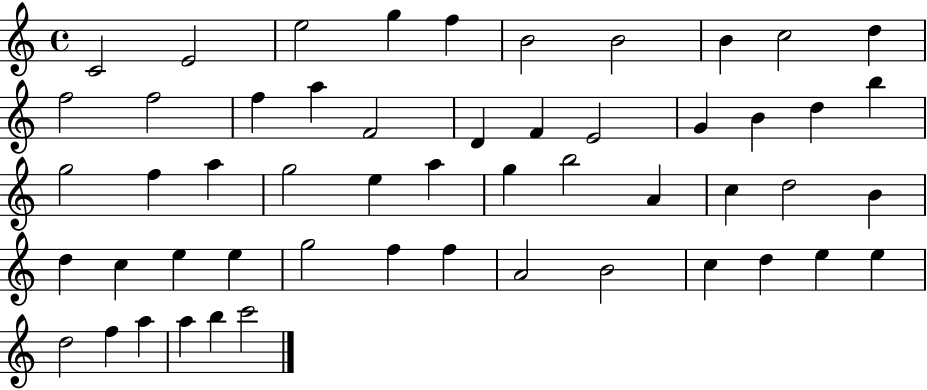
{
  \clef treble
  \time 4/4
  \defaultTimeSignature
  \key c \major
  c'2 e'2 | e''2 g''4 f''4 | b'2 b'2 | b'4 c''2 d''4 | \break f''2 f''2 | f''4 a''4 f'2 | d'4 f'4 e'2 | g'4 b'4 d''4 b''4 | \break g''2 f''4 a''4 | g''2 e''4 a''4 | g''4 b''2 a'4 | c''4 d''2 b'4 | \break d''4 c''4 e''4 e''4 | g''2 f''4 f''4 | a'2 b'2 | c''4 d''4 e''4 e''4 | \break d''2 f''4 a''4 | a''4 b''4 c'''2 | \bar "|."
}